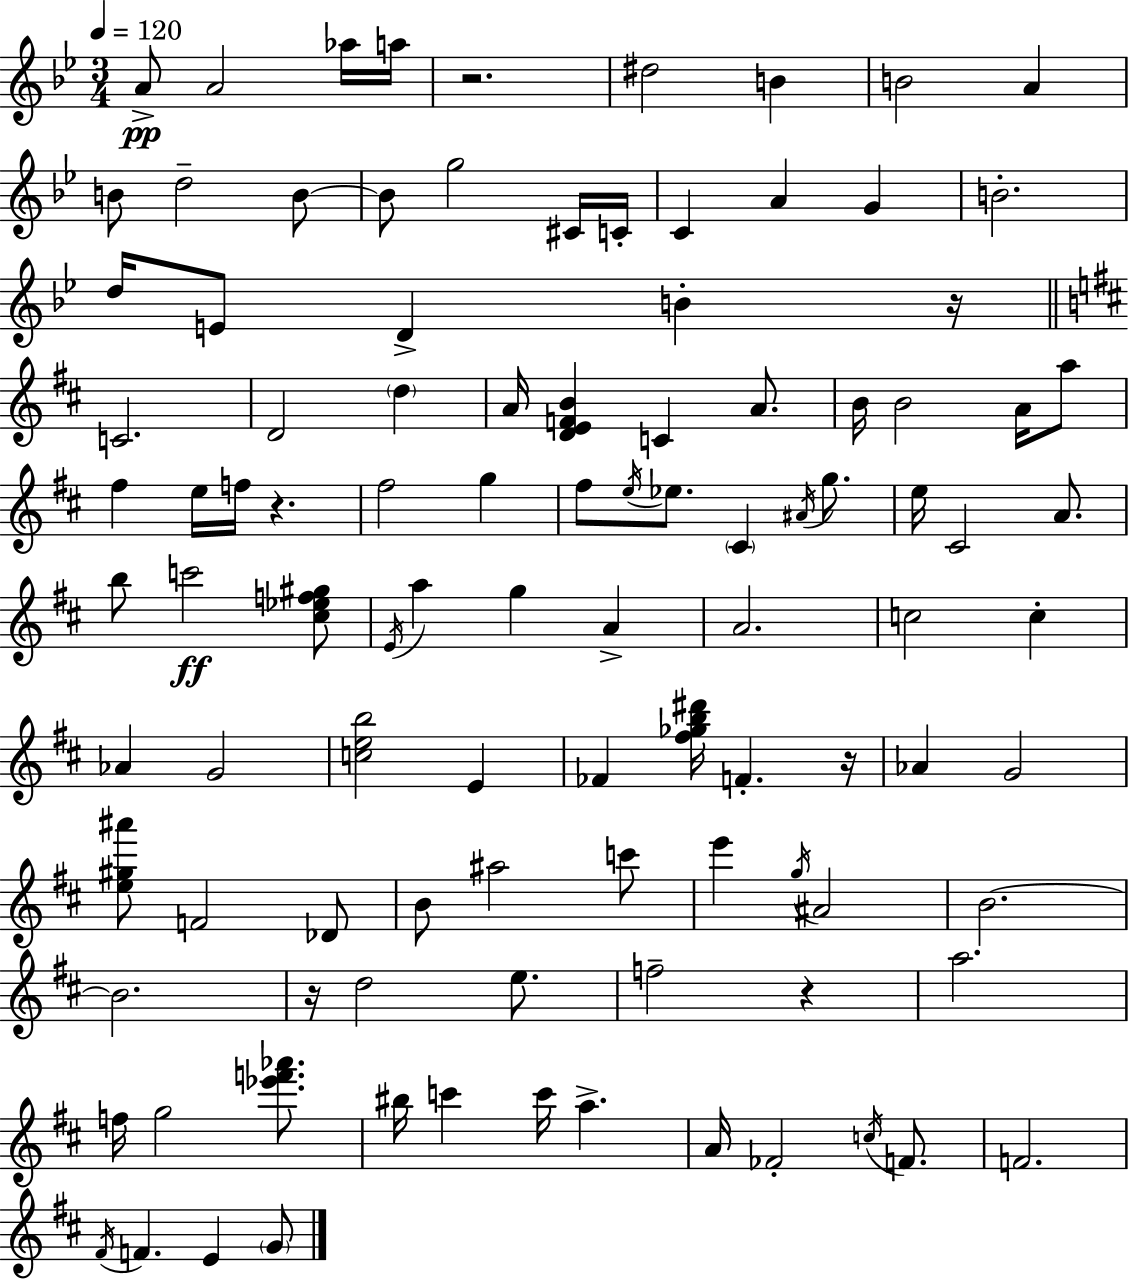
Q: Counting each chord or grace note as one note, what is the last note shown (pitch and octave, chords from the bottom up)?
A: G4